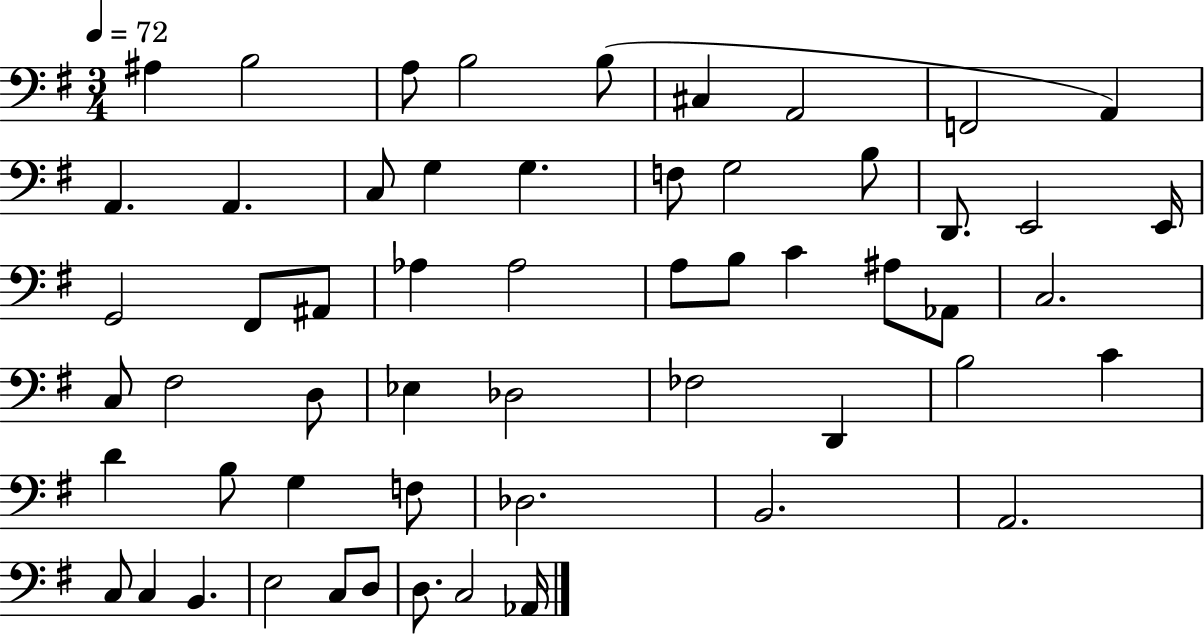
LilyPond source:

{
  \clef bass
  \numericTimeSignature
  \time 3/4
  \key g \major
  \tempo 4 = 72
  ais4 b2 | a8 b2 b8( | cis4 a,2 | f,2 a,4) | \break a,4. a,4. | c8 g4 g4. | f8 g2 b8 | d,8. e,2 e,16 | \break g,2 fis,8 ais,8 | aes4 aes2 | a8 b8 c'4 ais8 aes,8 | c2. | \break c8 fis2 d8 | ees4 des2 | fes2 d,4 | b2 c'4 | \break d'4 b8 g4 f8 | des2. | b,2. | a,2. | \break c8 c4 b,4. | e2 c8 d8 | d8. c2 aes,16 | \bar "|."
}